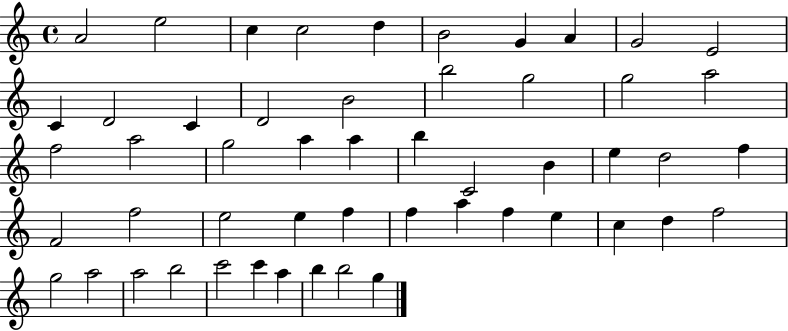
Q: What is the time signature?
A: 4/4